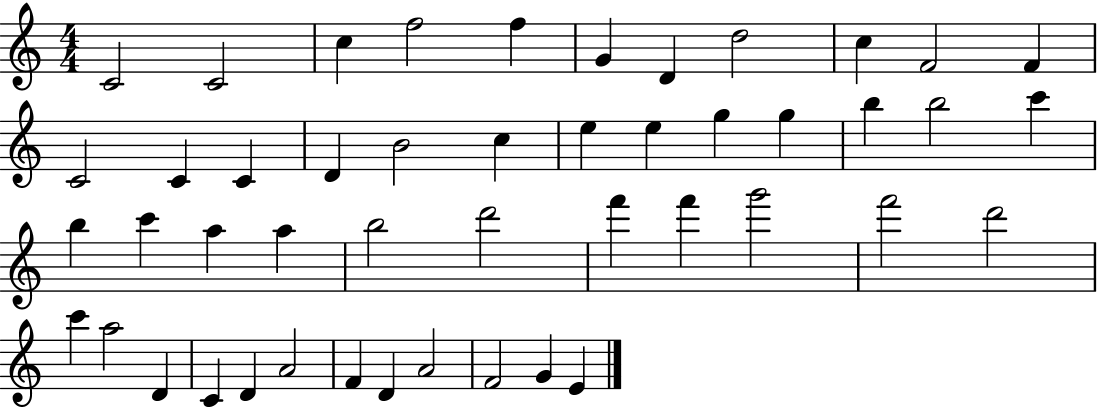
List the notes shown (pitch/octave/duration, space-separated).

C4/h C4/h C5/q F5/h F5/q G4/q D4/q D5/h C5/q F4/h F4/q C4/h C4/q C4/q D4/q B4/h C5/q E5/q E5/q G5/q G5/q B5/q B5/h C6/q B5/q C6/q A5/q A5/q B5/h D6/h F6/q F6/q G6/h F6/h D6/h C6/q A5/h D4/q C4/q D4/q A4/h F4/q D4/q A4/h F4/h G4/q E4/q